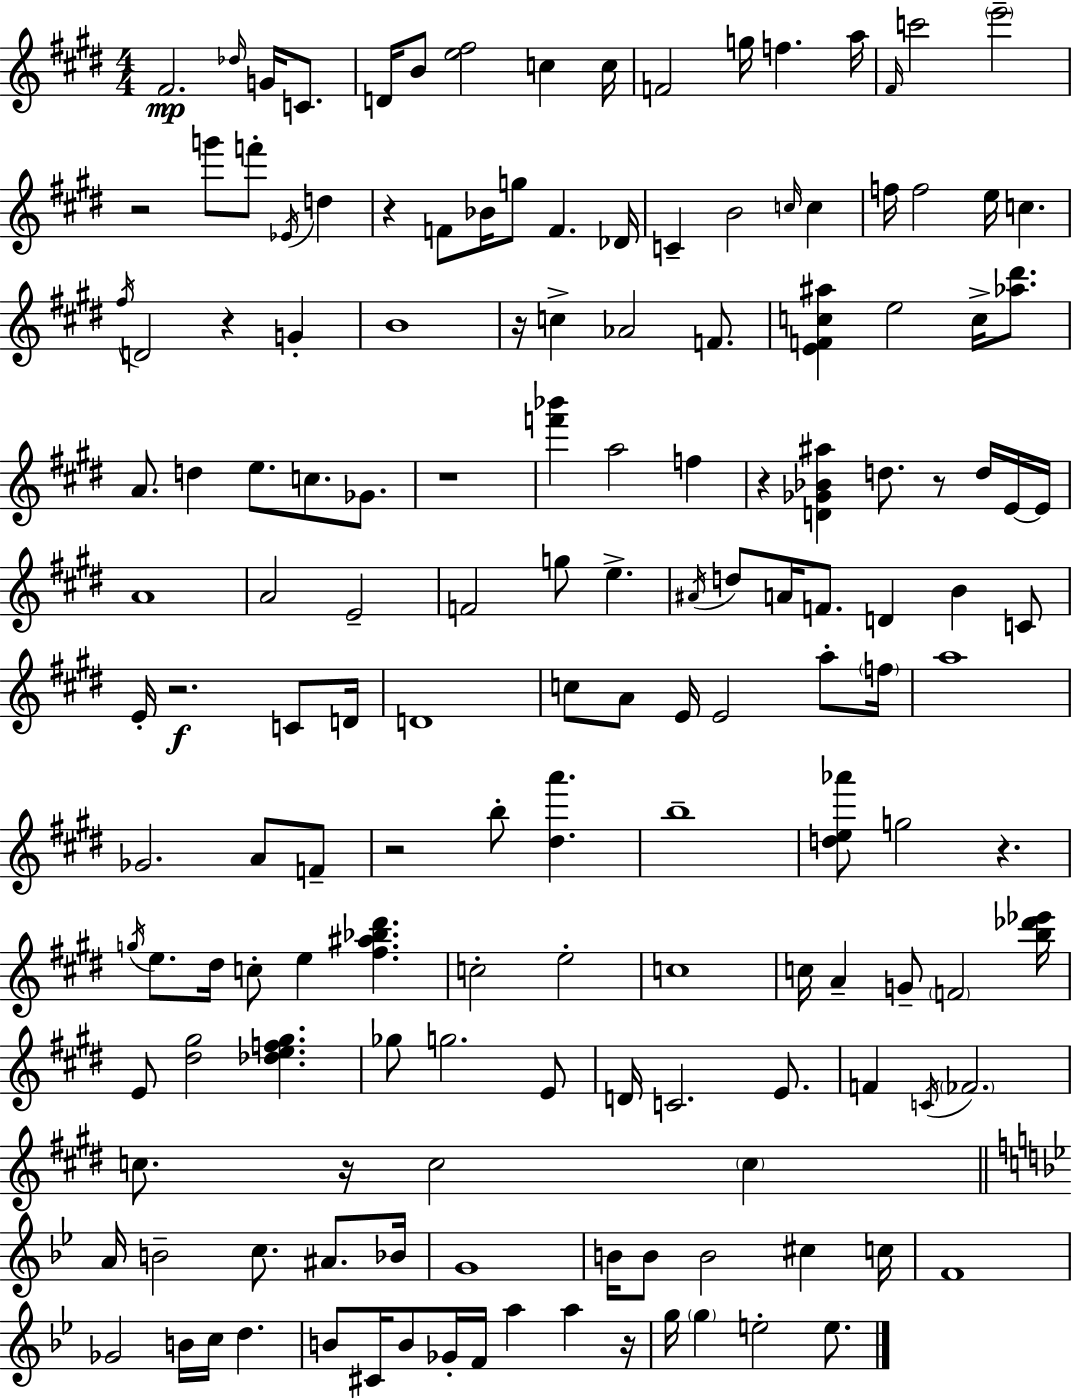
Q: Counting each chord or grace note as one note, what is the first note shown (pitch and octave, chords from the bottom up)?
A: F#4